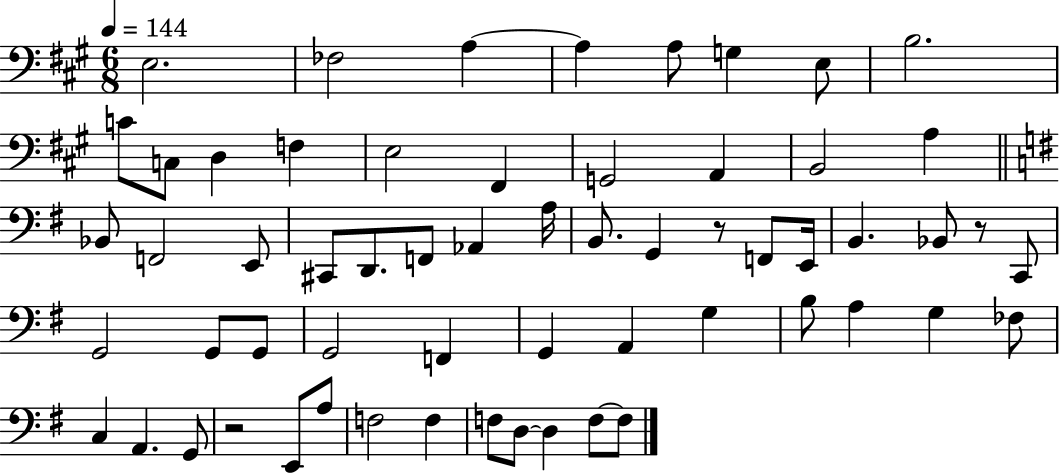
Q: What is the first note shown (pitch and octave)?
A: E3